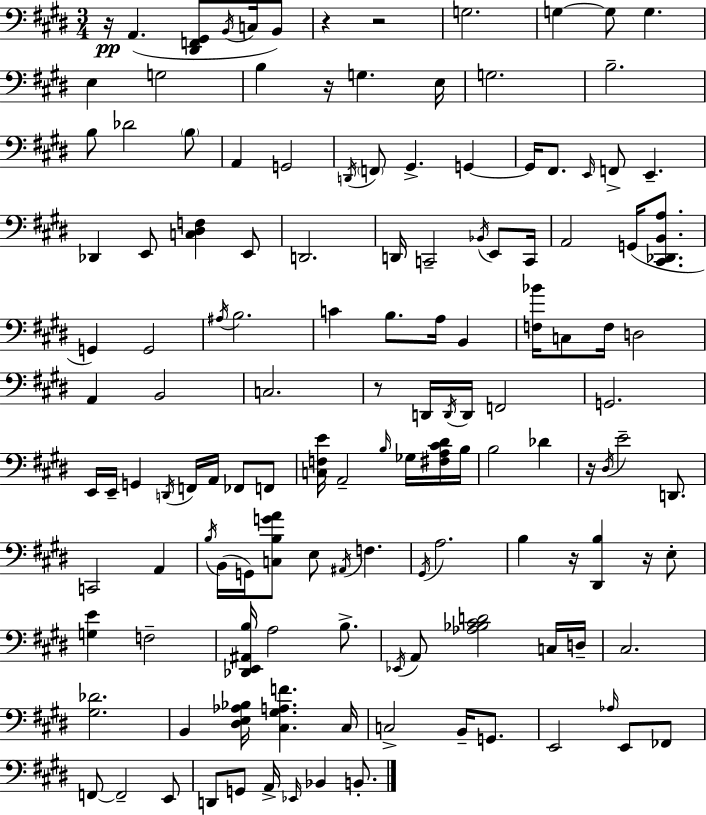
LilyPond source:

{
  \clef bass
  \numericTimeSignature
  \time 3/4
  \key e \major
  r16\pp a,4.( <dis, f, gis,>8 \acciaccatura { b,16 } c16 b,8) | r4 r2 | g2. | g4~ g8 g4. | \break e4 g2 | b4 r16 g4. e16 | g2. | b2.-- | \break b8 des'2 \parenthesize b8 | a,4 g,2 | \acciaccatura { d,16 } \parenthesize f,8 gis,4.-> g,4~ | g,16 fis,8. \grace { e,16 } f,8-> e,4.-- | \break des,4 e,8 <c dis f>4 e,8 | d,2. | d,16 c,2-- \acciaccatura { bes,16 } e,8 c,16 | a,2 g,16( <cis, des, b, a>8. | \break g,4) g,2 | \acciaccatura { ais16 } b2. | c'4 b8. a16 b,4 | <f bes'>16 c8 f16 d2 | \break a,4 b,2 | c2. | r8 d,16 \acciaccatura { d,16 } d,16 f,2 | g,2. | \break e,16 e,16-- g,4 \acciaccatura { d,16 } f,16 a,16 fes,8 f,8 | <c f e'>16 a,2-- \grace { b16 } ges16 <fis a cis' dis'>16 b16 | b2 des'4 | r16 \acciaccatura { dis16 } e'2-- d,8. | \break c,2 a,4 | \acciaccatura { b16 }( b,16 g,16) <c b g' a'>8 e8 \acciaccatura { ais,16 } f4. | \acciaccatura { gis,16 } a2. | b4 r16 <dis, b>4 r16 e8-. | \break <g e'>4 f2-- | <des, e, ais, b>16 a2 b8.-> | \acciaccatura { ees,16 } a,8 <aes bes cis' d'>2 c16 d16-- | cis2. | \break <gis des'>2. | b,4 <dis e aes bes>16 <cis gis a f'>4. cis16 | c2-> b,16-- g,8. | e,2 \grace { aes16 } e,8 fes,8 | \break f,8~ f,2-- e,8 | d,8 g,8 a,16-> \grace { ees,16 } bes,4 b,8.-. | \bar "|."
}